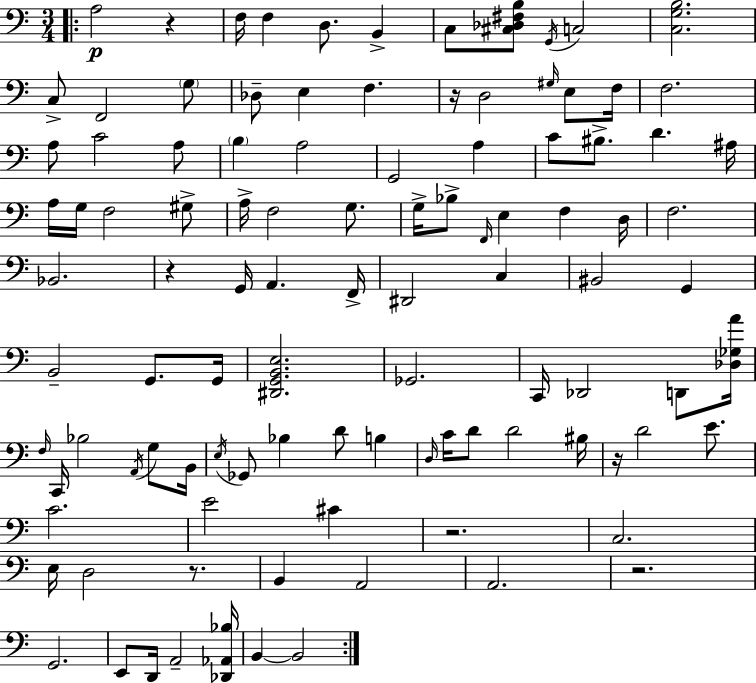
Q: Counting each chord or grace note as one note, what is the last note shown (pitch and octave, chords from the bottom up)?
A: B2